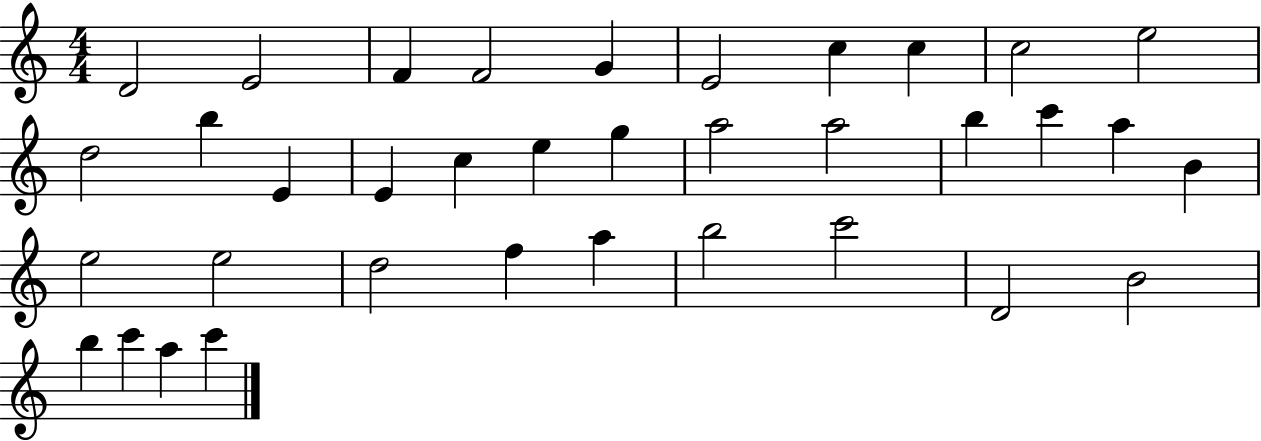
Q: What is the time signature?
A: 4/4